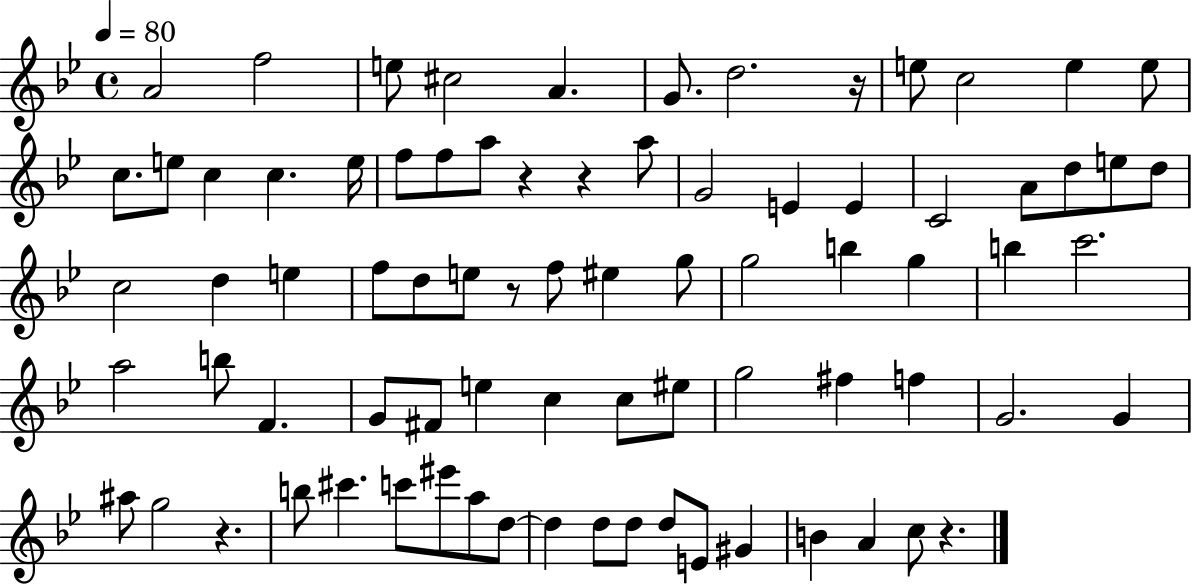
A4/h F5/h E5/e C#5/h A4/q. G4/e. D5/h. R/s E5/e C5/h E5/q E5/e C5/e. E5/e C5/q C5/q. E5/s F5/e F5/e A5/e R/q R/q A5/e G4/h E4/q E4/q C4/h A4/e D5/e E5/e D5/e C5/h D5/q E5/q F5/e D5/e E5/e R/e F5/e E#5/q G5/e G5/h B5/q G5/q B5/q C6/h. A5/h B5/e F4/q. G4/e F#4/e E5/q C5/q C5/e E#5/e G5/h F#5/q F5/q G4/h. G4/q A#5/e G5/h R/q. B5/e C#6/q. C6/e E#6/e A5/e D5/e D5/q D5/e D5/e D5/e E4/e G#4/q B4/q A4/q C5/e R/q.